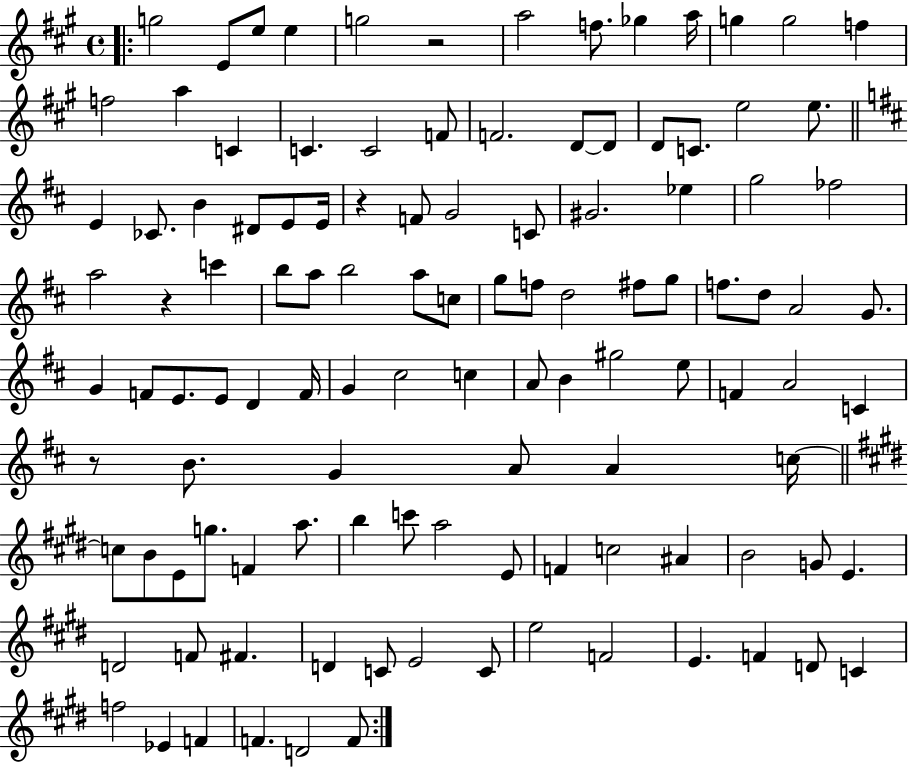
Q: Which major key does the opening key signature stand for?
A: A major